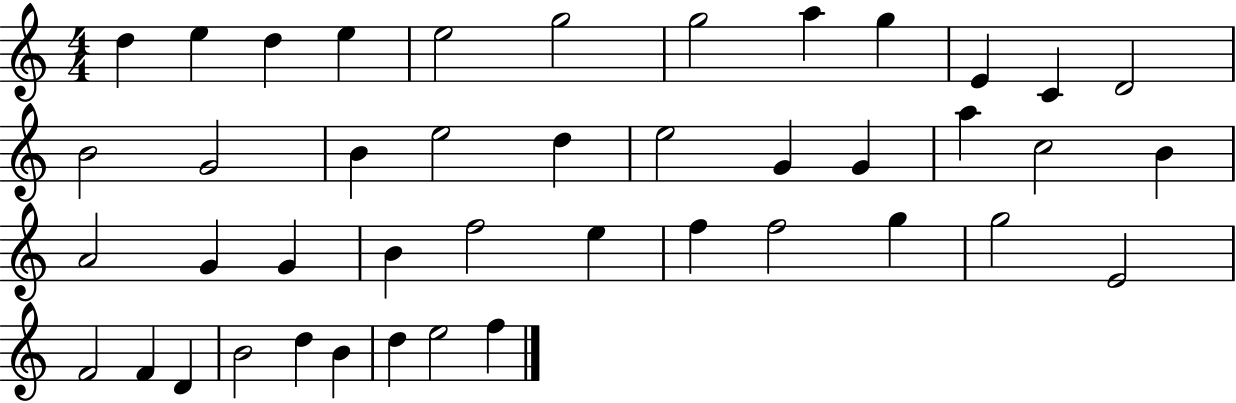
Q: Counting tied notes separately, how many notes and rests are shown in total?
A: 43